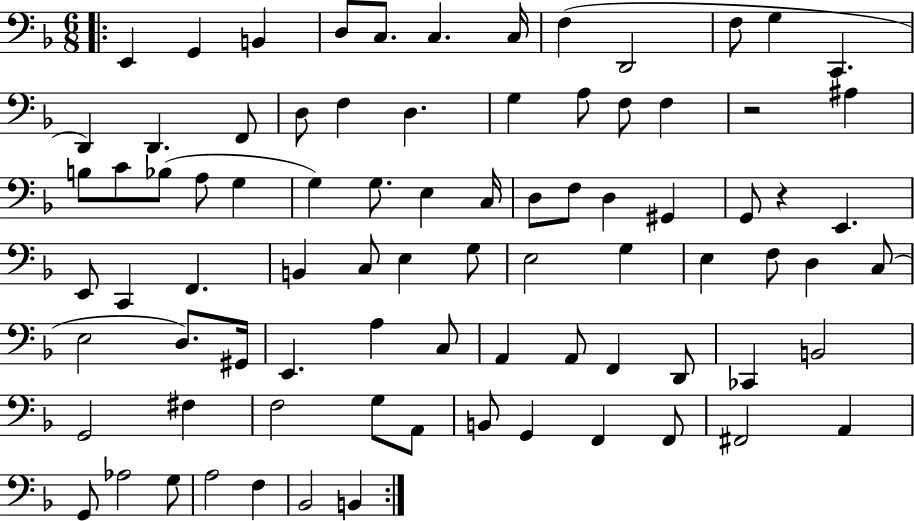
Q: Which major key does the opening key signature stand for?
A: F major